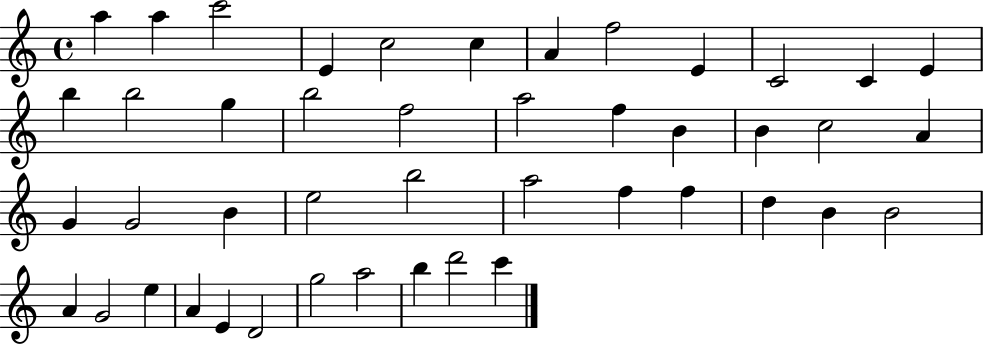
{
  \clef treble
  \time 4/4
  \defaultTimeSignature
  \key c \major
  a''4 a''4 c'''2 | e'4 c''2 c''4 | a'4 f''2 e'4 | c'2 c'4 e'4 | \break b''4 b''2 g''4 | b''2 f''2 | a''2 f''4 b'4 | b'4 c''2 a'4 | \break g'4 g'2 b'4 | e''2 b''2 | a''2 f''4 f''4 | d''4 b'4 b'2 | \break a'4 g'2 e''4 | a'4 e'4 d'2 | g''2 a''2 | b''4 d'''2 c'''4 | \break \bar "|."
}